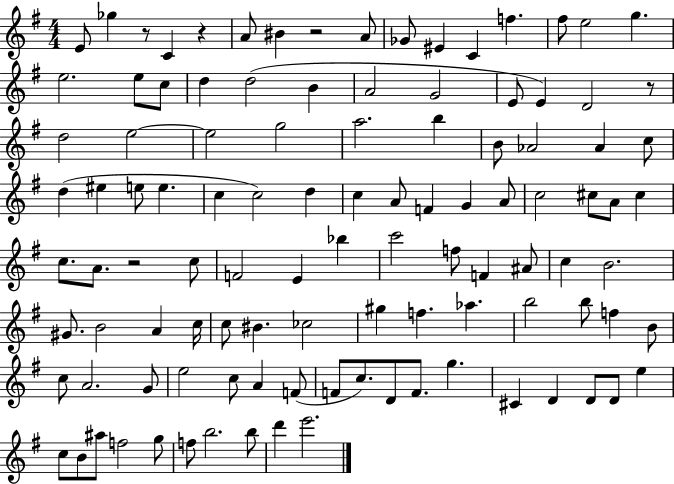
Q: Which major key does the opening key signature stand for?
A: G major